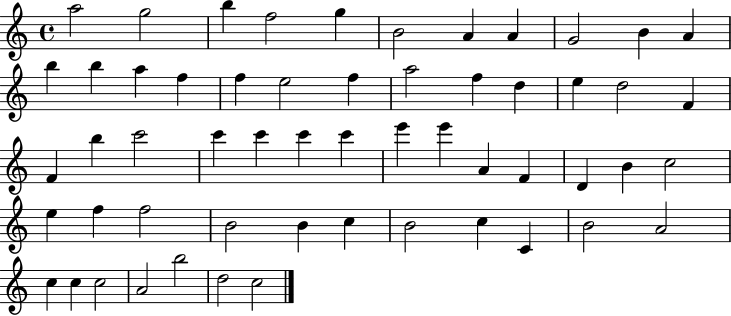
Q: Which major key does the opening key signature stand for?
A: C major